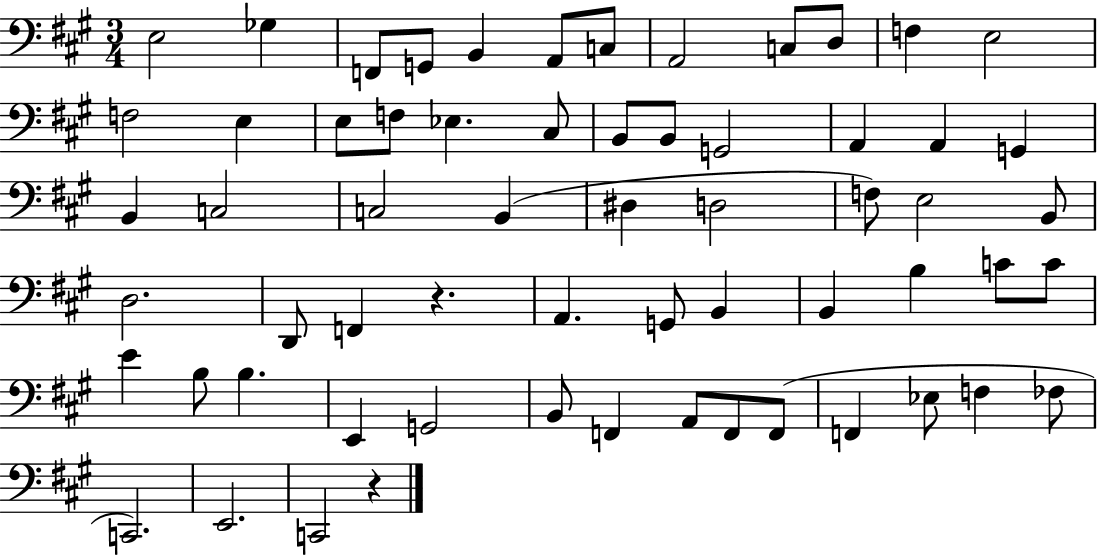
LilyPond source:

{
  \clef bass
  \numericTimeSignature
  \time 3/4
  \key a \major
  e2 ges4 | f,8 g,8 b,4 a,8 c8 | a,2 c8 d8 | f4 e2 | \break f2 e4 | e8 f8 ees4. cis8 | b,8 b,8 g,2 | a,4 a,4 g,4 | \break b,4 c2 | c2 b,4( | dis4 d2 | f8) e2 b,8 | \break d2. | d,8 f,4 r4. | a,4. g,8 b,4 | b,4 b4 c'8 c'8 | \break e'4 b8 b4. | e,4 g,2 | b,8 f,4 a,8 f,8 f,8( | f,4 ees8 f4 fes8 | \break c,2.) | e,2. | c,2 r4 | \bar "|."
}